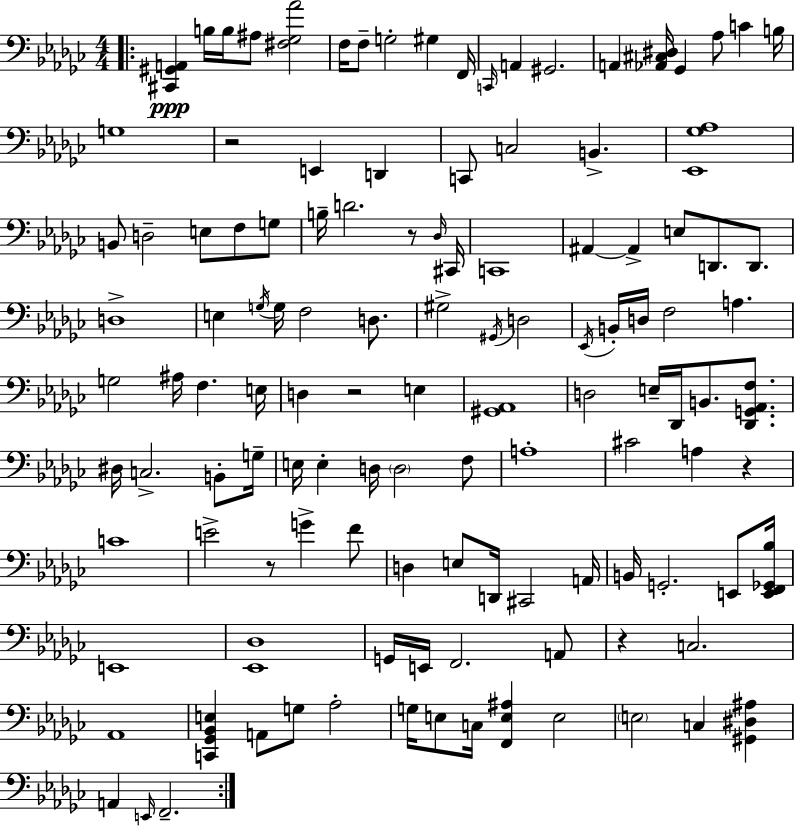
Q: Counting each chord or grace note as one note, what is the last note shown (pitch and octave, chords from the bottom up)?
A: F2